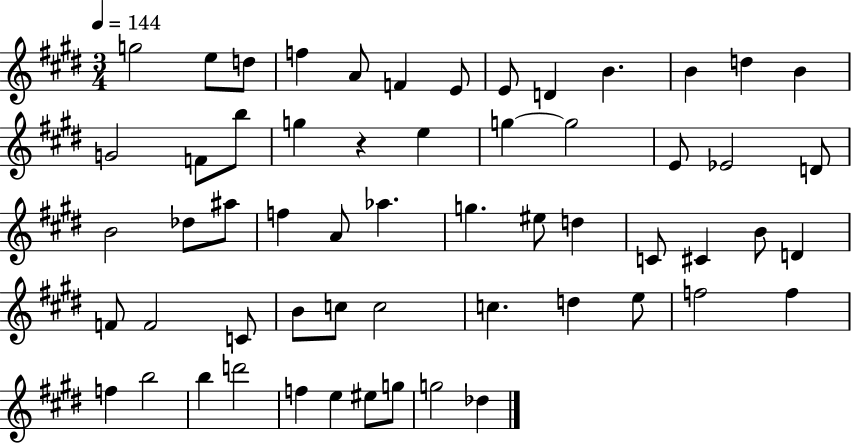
{
  \clef treble
  \numericTimeSignature
  \time 3/4
  \key e \major
  \tempo 4 = 144
  g''2 e''8 d''8 | f''4 a'8 f'4 e'8 | e'8 d'4 b'4. | b'4 d''4 b'4 | \break g'2 f'8 b''8 | g''4 r4 e''4 | g''4~ g''2 | e'8 ees'2 d'8 | \break b'2 des''8 ais''8 | f''4 a'8 aes''4. | g''4. eis''8 d''4 | c'8 cis'4 b'8 d'4 | \break f'8 f'2 c'8 | b'8 c''8 c''2 | c''4. d''4 e''8 | f''2 f''4 | \break f''4 b''2 | b''4 d'''2 | f''4 e''4 eis''8 g''8 | g''2 des''4 | \break \bar "|."
}